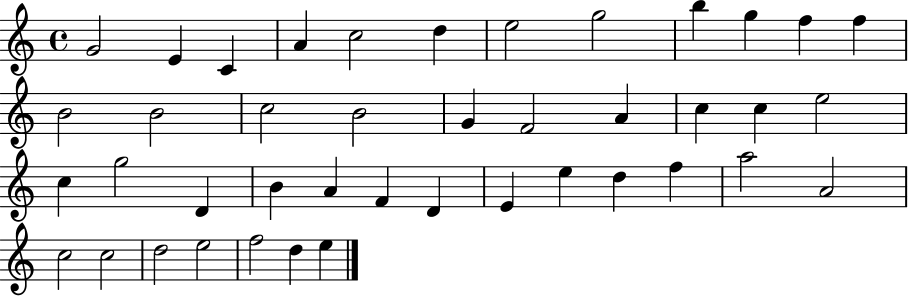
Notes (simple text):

G4/h E4/q C4/q A4/q C5/h D5/q E5/h G5/h B5/q G5/q F5/q F5/q B4/h B4/h C5/h B4/h G4/q F4/h A4/q C5/q C5/q E5/h C5/q G5/h D4/q B4/q A4/q F4/q D4/q E4/q E5/q D5/q F5/q A5/h A4/h C5/h C5/h D5/h E5/h F5/h D5/q E5/q